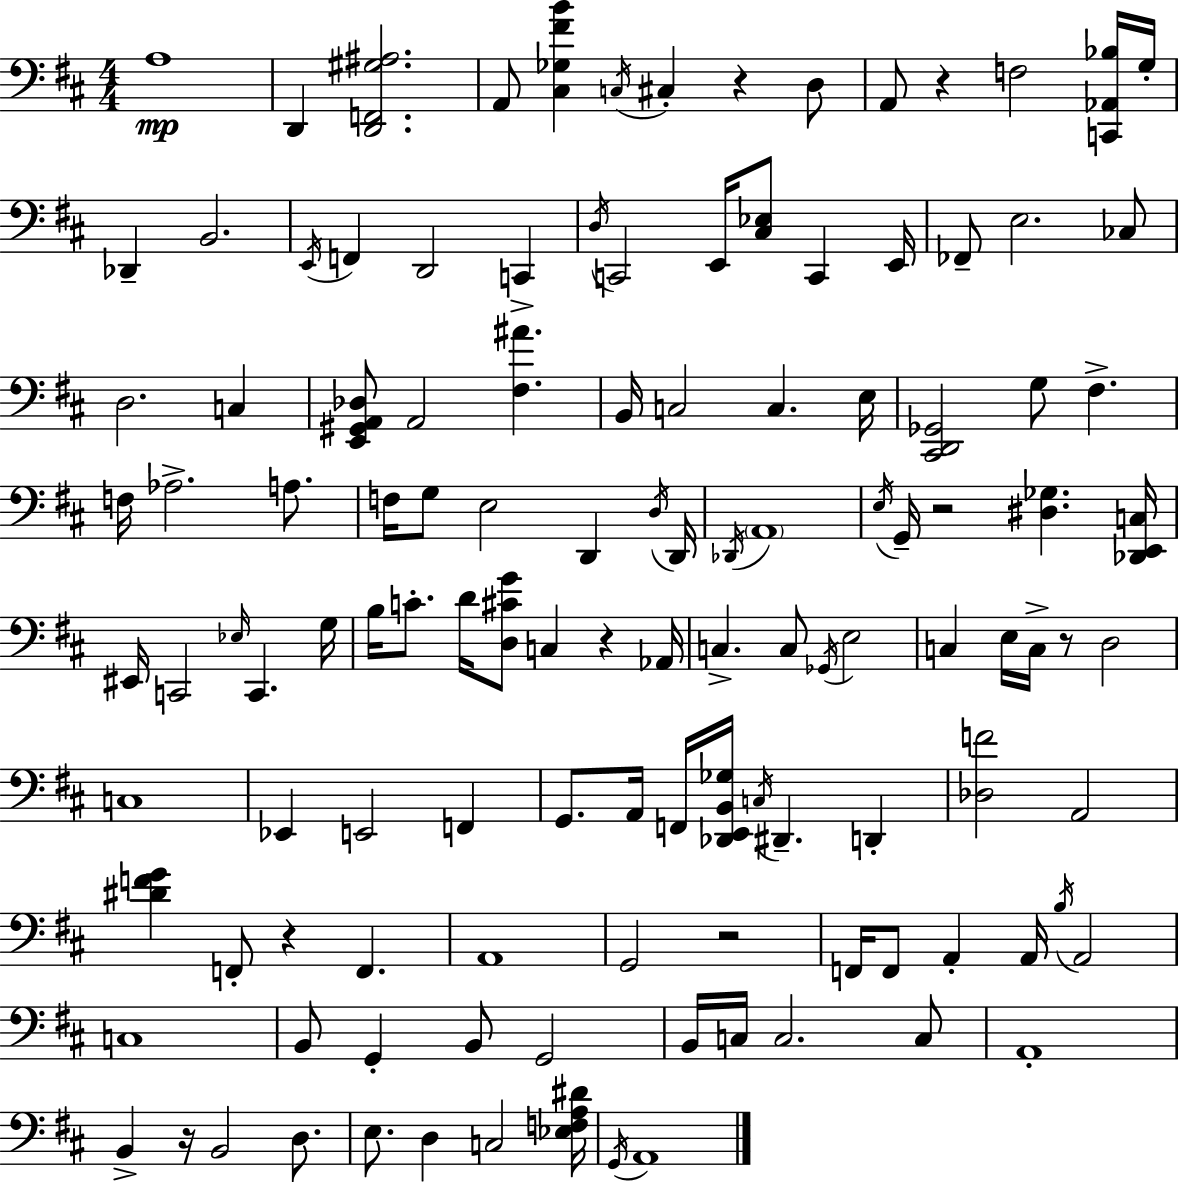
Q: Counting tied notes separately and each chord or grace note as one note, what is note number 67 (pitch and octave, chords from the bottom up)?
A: C3